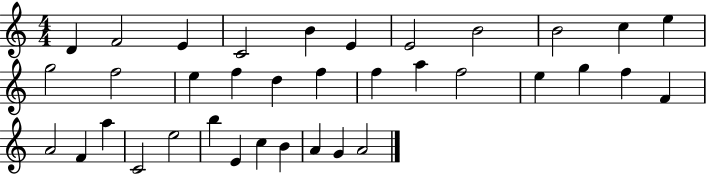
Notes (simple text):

D4/q F4/h E4/q C4/h B4/q E4/q E4/h B4/h B4/h C5/q E5/q G5/h F5/h E5/q F5/q D5/q F5/q F5/q A5/q F5/h E5/q G5/q F5/q F4/q A4/h F4/q A5/q C4/h E5/h B5/q E4/q C5/q B4/q A4/q G4/q A4/h